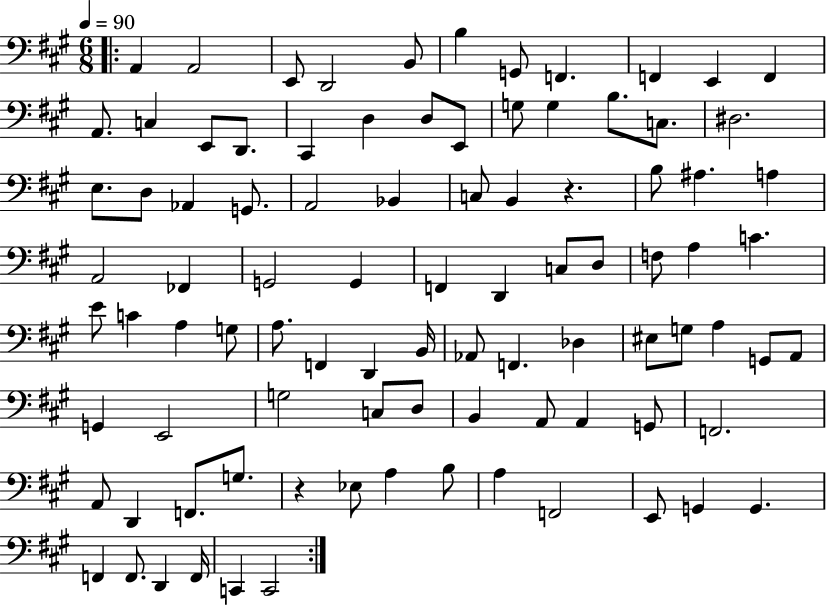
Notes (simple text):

A2/q A2/h E2/e D2/h B2/e B3/q G2/e F2/q. F2/q E2/q F2/q A2/e. C3/q E2/e D2/e. C#2/q D3/q D3/e E2/e G3/e G3/q B3/e. C3/e. D#3/h. E3/e. D3/e Ab2/q G2/e. A2/h Bb2/q C3/e B2/q R/q. B3/e A#3/q. A3/q A2/h Fb2/q G2/h G2/q F2/q D2/q C3/e D3/e F3/e A3/q C4/q. E4/e C4/q A3/q G3/e A3/e. F2/q D2/q B2/s Ab2/e F2/q. Db3/q E#3/e G3/e A3/q G2/e A2/e G2/q E2/h G3/h C3/e D3/e B2/q A2/e A2/q G2/e F2/h. A2/e D2/q F2/e. G3/e. R/q Eb3/e A3/q B3/e A3/q F2/h E2/e G2/q G2/q. F2/q F2/e. D2/q F2/s C2/q C2/h